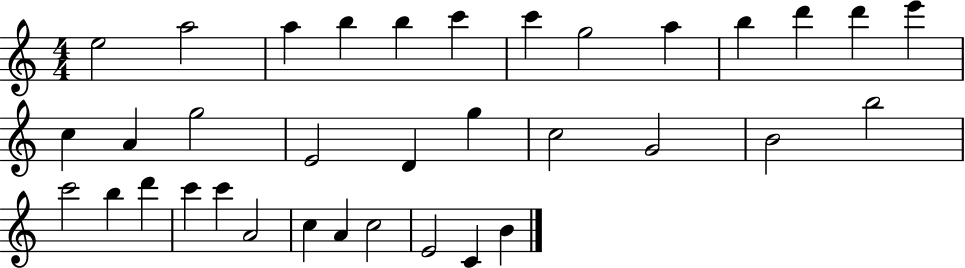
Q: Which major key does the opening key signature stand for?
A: C major